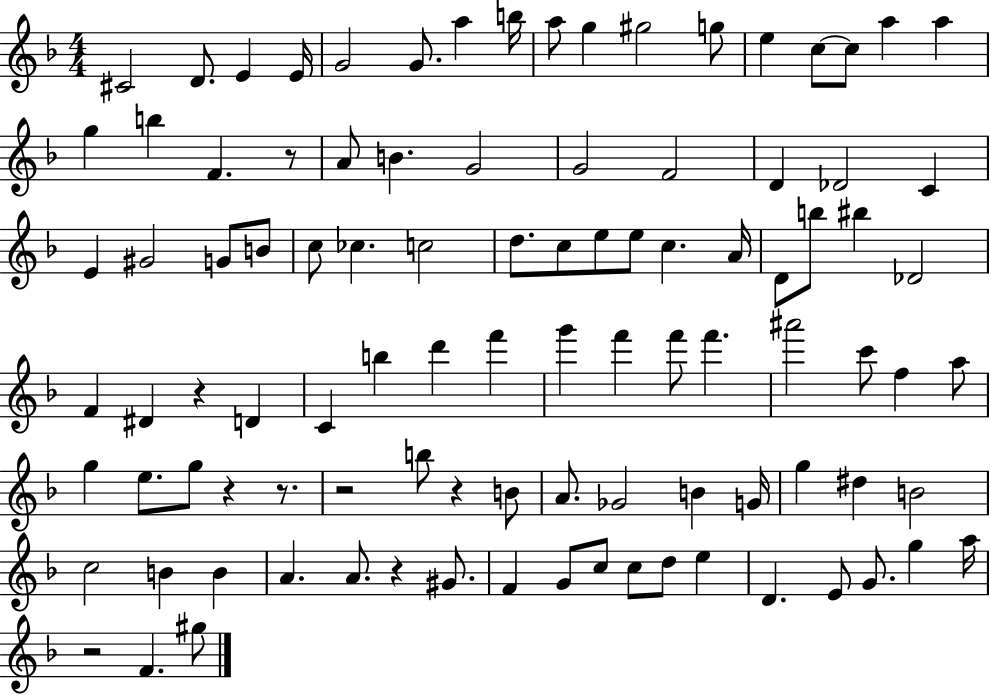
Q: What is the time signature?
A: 4/4